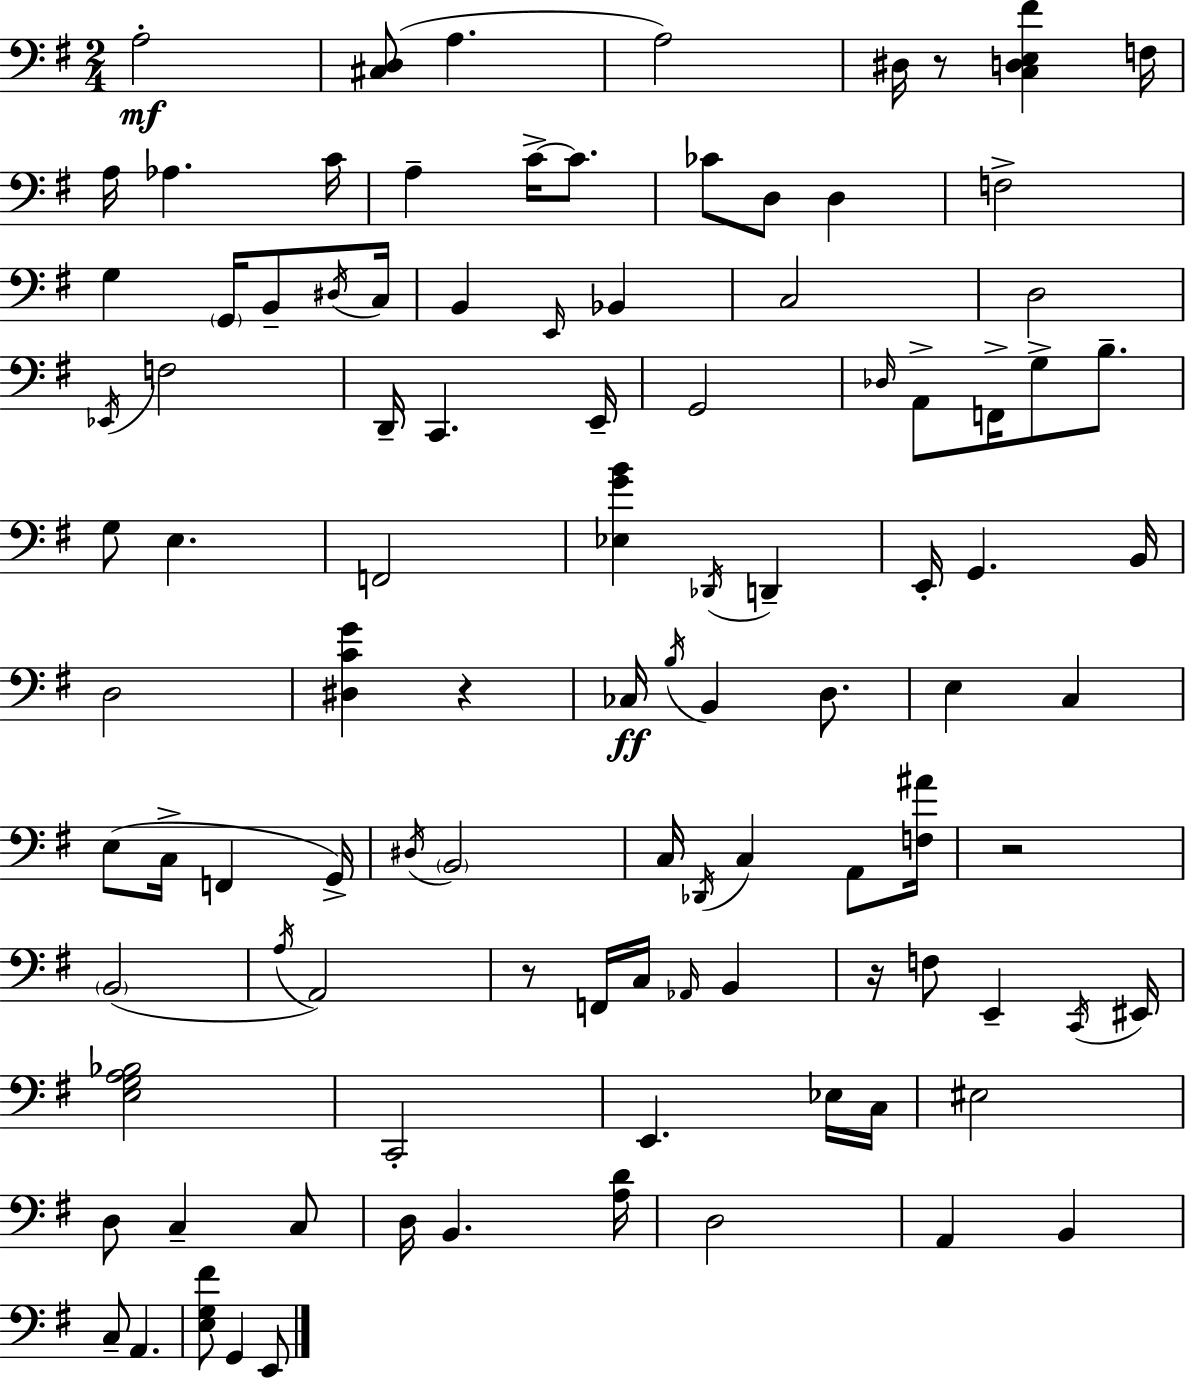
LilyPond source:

{
  \clef bass
  \numericTimeSignature
  \time 2/4
  \key e \minor
  a2-.\mf | <cis d>8( a4. | a2) | dis16 r8 <c d e fis'>4 f16 | \break a16 aes4. c'16 | a4-- c'16->~ c'8. | ces'8 d8 d4 | f2-> | \break g4 \parenthesize g,16 b,8-- \acciaccatura { dis16 } c16 | b,4 \grace { e,16 } bes,4 | c2 | d2 | \break \acciaccatura { ees,16 } f2 | d,16-- c,4. e,16-- | g,2 | \grace { des16 } a,8-> f,16-> g8-> b8.-- | \break g8 e4. | f,2 | <ees g' b'>4 \acciaccatura { des,16 } d,4-- | e,16-. g,4. b,16 | \break d2 | <dis c' g'>4 r4 | ces16\ff \acciaccatura { b16 } b,4 d8. | e4 c4 | \break e8( c16-> f,4 g,16->) | \acciaccatura { dis16 } \parenthesize b,2 | c16 \acciaccatura { des,16 } c4 a,8 <f ais'>16 | r2 | \break \parenthesize b,2( | \acciaccatura { a16 } a,2) | r8 f,16 c16 \grace { aes,16 } b,4 | r16 f8 e,4-- \acciaccatura { c,16 } eis,16 | \break <e g a bes>2 | c,2-. | e,4. ees16 c16 | eis2 | \break d8 c4-- c8 | d16 b,4. <a d'>16 | d2 | a,4 b,4 | \break c8-- a,4. | <e g fis'>8 g,4 e,8 | \bar "|."
}